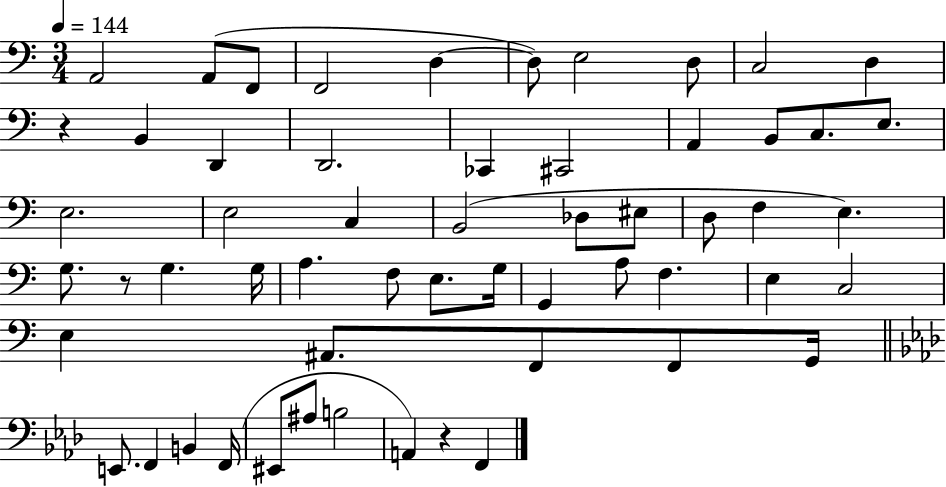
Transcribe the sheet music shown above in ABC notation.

X:1
T:
M:3/4
L:1/8
Q:1/4=144
K:C clef=bass
A,,4 (A,, F,, | F,,4 D,2- | D,) E,4 D, | C,4 D,2 |
z2 B,,2 D,,2 | D,,6 | _C,,2 ^C,,4 | A,,2 B,, C,3/2 E,3/2 |
E,6 | E,4 C,2 | (B,,4 _D, ^E, | D, F,2 E,3) |
G,3/2 z G,3 G,/2 | A,3 F, E,3/2 G,/2 | G,,2 A, F,3 | E,2 C,4 |
E,2 ^A,,3/2 F,, F,, G,,/2 ||
K:Ab clef=bass
=E,,3/2 F,,2 =B,,2 (F,,/2 | ^E,, ^A, =B,4 | =A,,2) z2 F,,2 |]